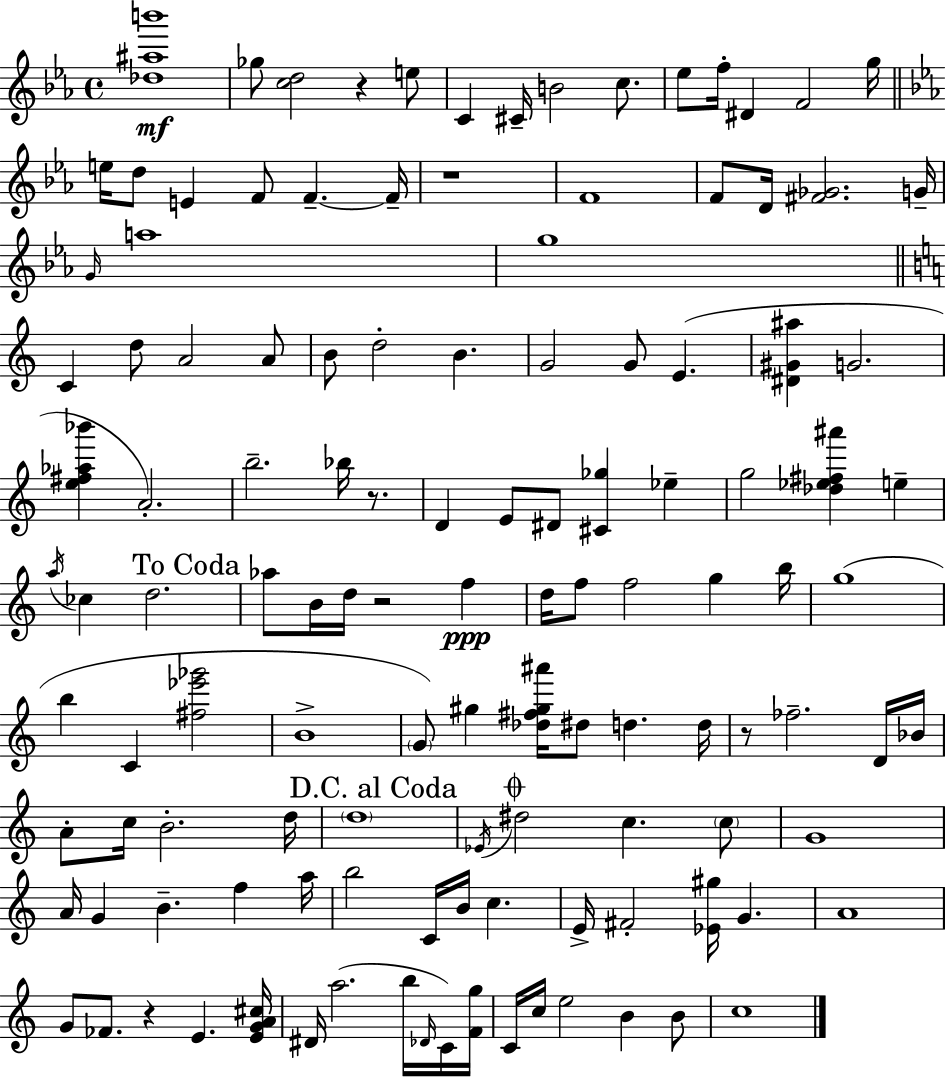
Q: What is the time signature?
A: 4/4